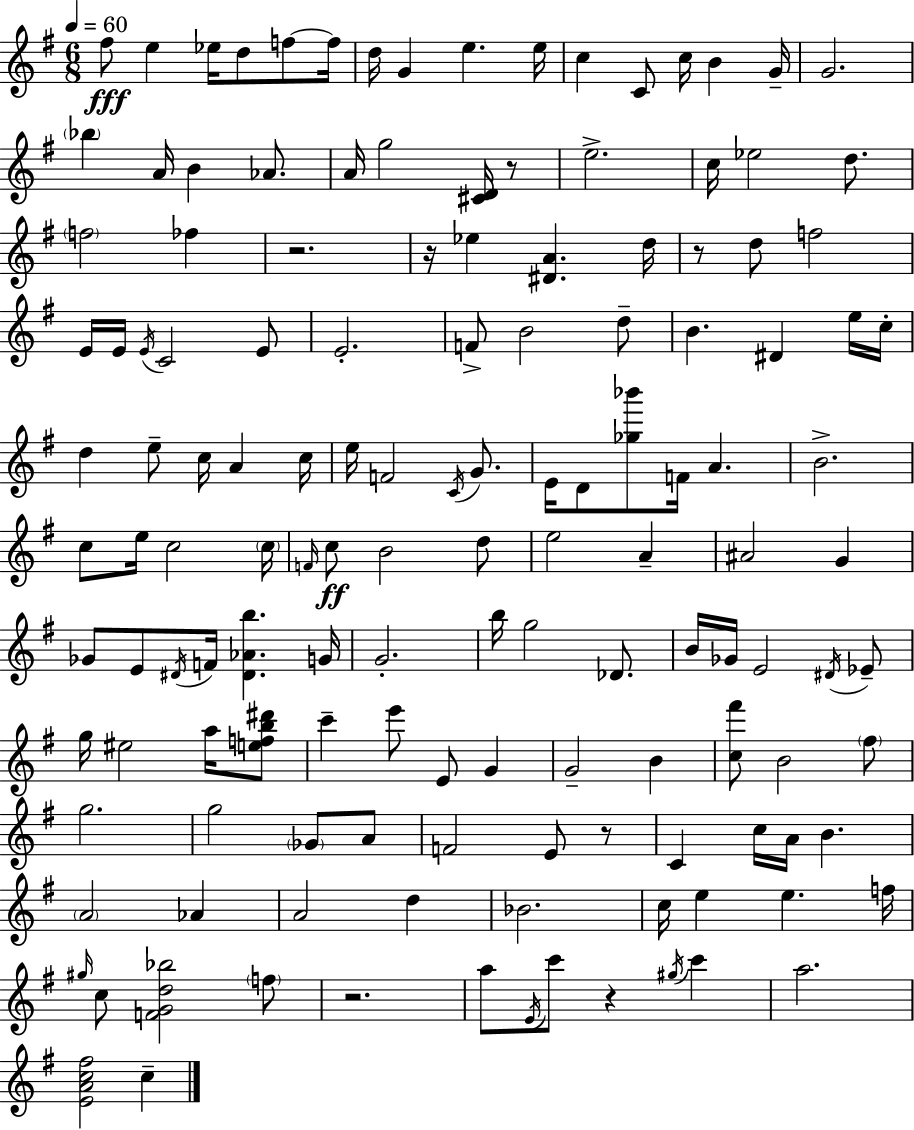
F#5/e E5/q Eb5/s D5/e F5/e F5/s D5/s G4/q E5/q. E5/s C5/q C4/e C5/s B4/q G4/s G4/h. Bb5/q A4/s B4/q Ab4/e. A4/s G5/h [C#4,D4]/s R/e E5/h. C5/s Eb5/h D5/e. F5/h Fb5/q R/h. R/s Eb5/q [D#4,A4]/q. D5/s R/e D5/e F5/h E4/s E4/s {E4/s} C4/h E4/e E4/h. F4/e B4/h D5/e B4/q. D#4/q E5/s C5/s D5/q E5/e C5/s A4/q C5/s E5/s F4/h {C4/s} G4/e. E4/s D4/e [Gb5,Bb6]/e F4/s A4/q. B4/h. C5/e E5/s C5/h C5/s {F4/s} C5/e B4/h D5/e E5/h A4/q A#4/h G4/q Gb4/e E4/e {D#4/s} F4/s [D#4,Ab4,B5]/q. G4/s G4/h. B5/s G5/h Db4/e. B4/s Gb4/s E4/h {D#4/s} Eb4/e G5/s E#5/h A5/s [E5,F5,B5,D#6]/e C6/q E6/e E4/e G4/q G4/h B4/q [C5,F#6]/e B4/h F#5/e G5/h. G5/h Gb4/e A4/e F4/h E4/e R/e C4/q C5/s A4/s B4/q. A4/h Ab4/q A4/h D5/q Bb4/h. C5/s E5/q E5/q. F5/s {G#5/s} C5/e [F4,G4,D5,Bb5]/h F5/e R/h. A5/e {E4/s} C6/e R/q {G#5/s} C6/q A5/h. [E4,A4,C5,F#5]/h C5/q